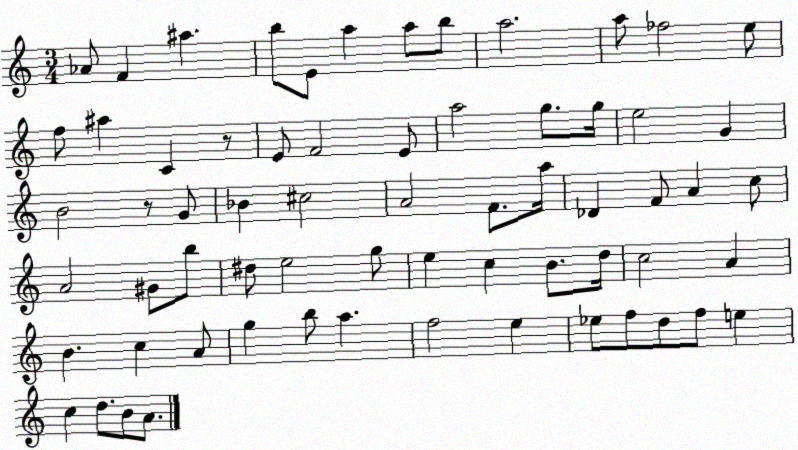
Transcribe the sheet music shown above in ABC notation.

X:1
T:
M:3/4
L:1/8
K:C
_A F2 ^a3 | b E a2 a b | a6 | a _f4 e |
f ^a2 C2 z | E F4 E | a4 g3/2 g/2 | e4 G2 |
B4 z G | _B2 ^c4 | A4 F3/2 a/2 | _D2 F A2 c |
A4 ^G b | ^d e4 g | e2 c2 B3/2 d/2 | c4 A2 |
B3 c2 A | g2 b a3 | f4 e2 | _e f d f =e2 |
c2 d3/2 B A3/2 |]